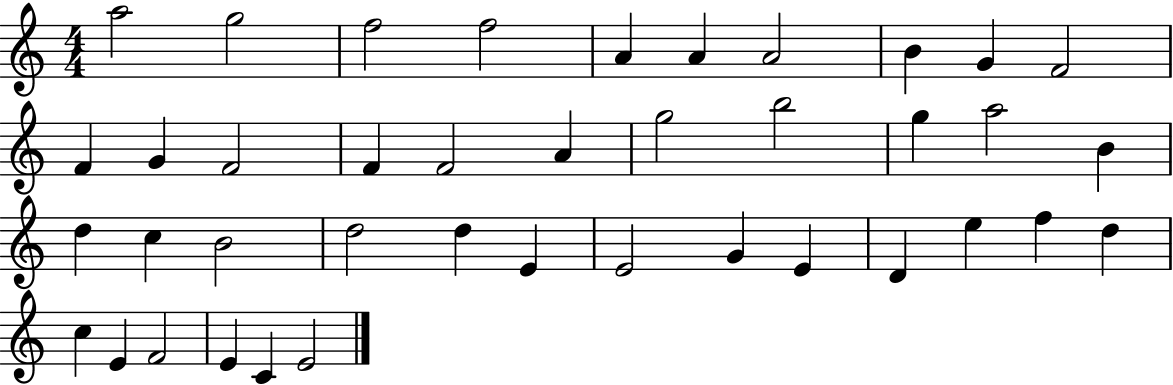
{
  \clef treble
  \numericTimeSignature
  \time 4/4
  \key c \major
  a''2 g''2 | f''2 f''2 | a'4 a'4 a'2 | b'4 g'4 f'2 | \break f'4 g'4 f'2 | f'4 f'2 a'4 | g''2 b''2 | g''4 a''2 b'4 | \break d''4 c''4 b'2 | d''2 d''4 e'4 | e'2 g'4 e'4 | d'4 e''4 f''4 d''4 | \break c''4 e'4 f'2 | e'4 c'4 e'2 | \bar "|."
}